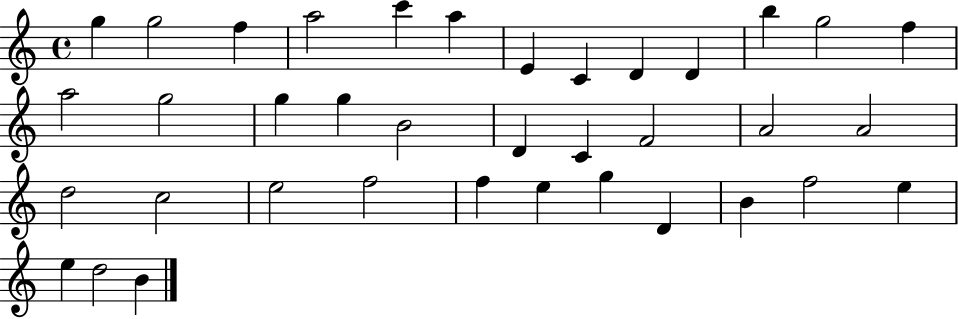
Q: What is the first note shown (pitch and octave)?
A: G5